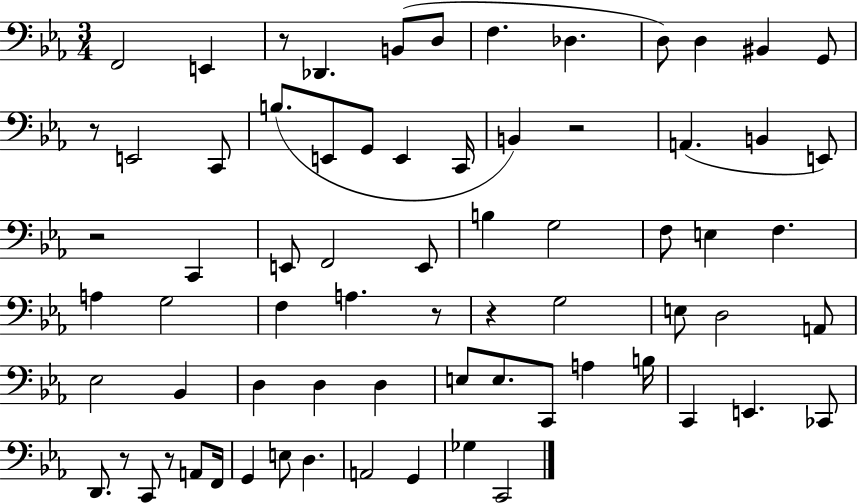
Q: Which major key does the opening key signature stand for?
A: Eb major